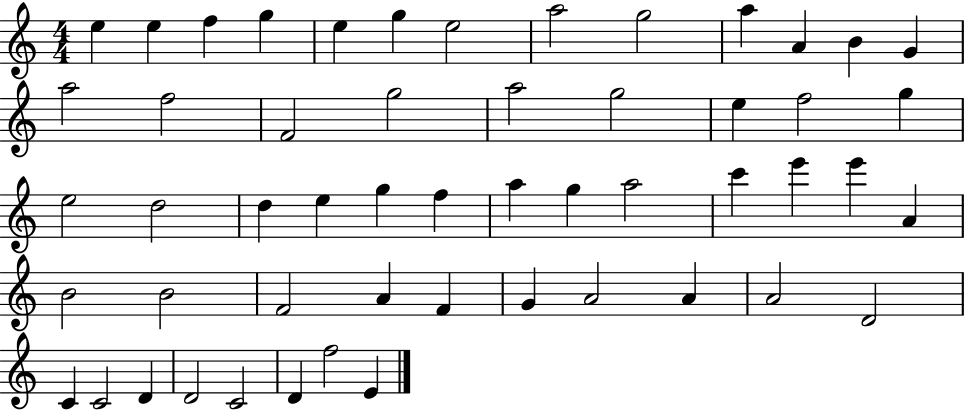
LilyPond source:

{
  \clef treble
  \numericTimeSignature
  \time 4/4
  \key c \major
  e''4 e''4 f''4 g''4 | e''4 g''4 e''2 | a''2 g''2 | a''4 a'4 b'4 g'4 | \break a''2 f''2 | f'2 g''2 | a''2 g''2 | e''4 f''2 g''4 | \break e''2 d''2 | d''4 e''4 g''4 f''4 | a''4 g''4 a''2 | c'''4 e'''4 e'''4 a'4 | \break b'2 b'2 | f'2 a'4 f'4 | g'4 a'2 a'4 | a'2 d'2 | \break c'4 c'2 d'4 | d'2 c'2 | d'4 f''2 e'4 | \bar "|."
}